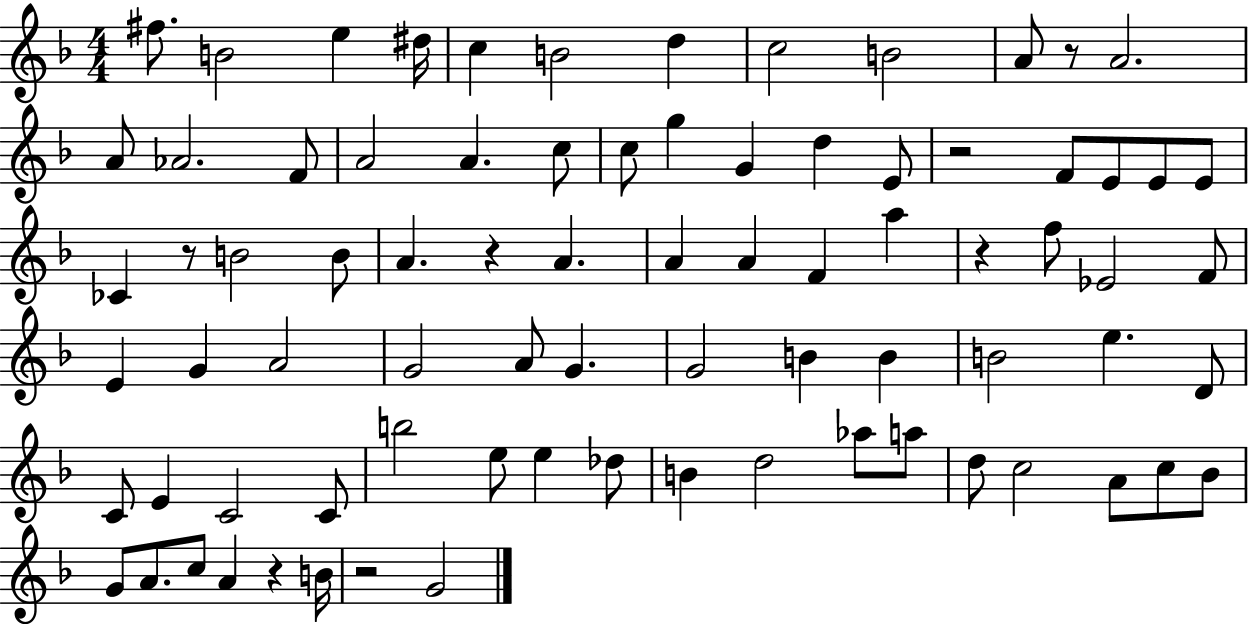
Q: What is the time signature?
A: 4/4